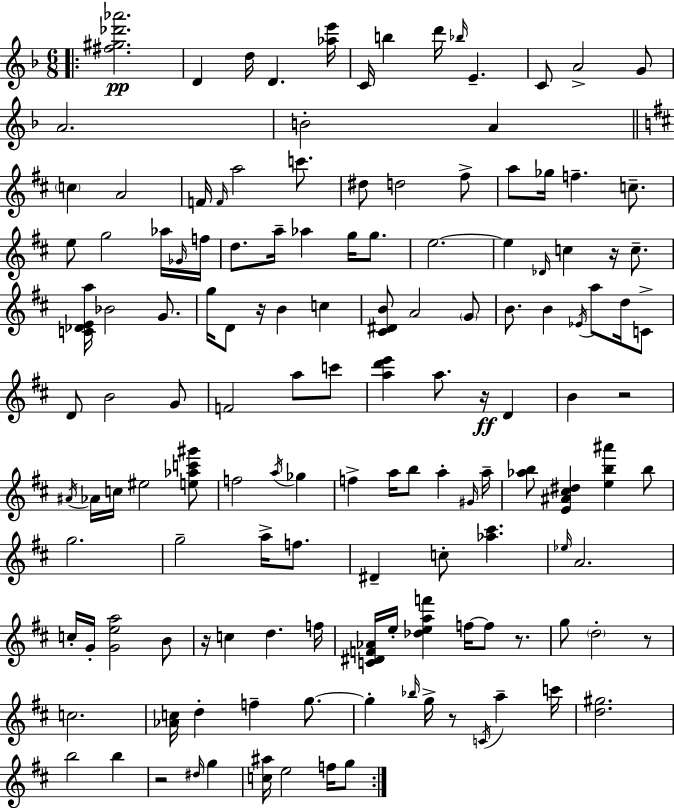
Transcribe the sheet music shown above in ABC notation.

X:1
T:
M:6/8
L:1/8
K:Dm
|: !pp![^f^g_d'_a']6 | D2 d/2 D3 [_ae']/2 | C/2 =b2 d'/2 {_b/2} !tenuto!E3 | C !accent!A4 G |
A6 | .=B4 A2 ||
K:Bm
=c2 A4 | =F/2 {=F/2} a4 =c'3/2 | ^d =d4 !accent!f | a _g/2 !tenuto!=f3 !tenuto!=c3/2 |
e g4 _a/2 {_G/2} =f/2 | d3/2 !tenuto!a/2 _a2 g/2 g3/2 | e6- | e2 {_D/2} =c2 z/2 !tenuto!=c3/2 |
[=C_DEa]/2 _B4 G3/2 | g/2 D z/2 B2 =c2 | [C^DB] A4 G | B3/2 B2 {/_E/2} a d/2 !accent!=C |
D B4 G | =F4 a =c' | [ad'e']2 a3/2 !ff!z/2 D2 | B2 z4 |
{/^A/2} _A/2 =c/2 ^e4 [=e_a=c'^g'] | =f4 {/a/2} _g2 | !accent!=f2 a/2 b .a2 {^G/2} !tenuto!a/2 | [_ab] [E^Ac^d]2 [eb^a']2 b |
g6 | !tenuto!g4 !accent!a/2 =f3/2 | !tenuto!^D2 .=c [_a^c']3 | {_e/2} A6 |
.=c/2 .G/2 [Gea]4 B | z/2 =c2 d3 =f/2 | [=C^D=F_A]/2 .e/2 [_de=a=f']2 =f/2- =f z3/2 | g .d4 z |
=c6 | [_A=c]/2 .d2 !tenuto!=f2 g3/2- | .g2 {_b/2} !accent!g/2 z {/=C/2} !tenuto!a2 =c'/2 | [d^g]6 |
b4 b2 | z4 {^d/2} g2 | [=c^a]/2 e4 =f/2 g :|